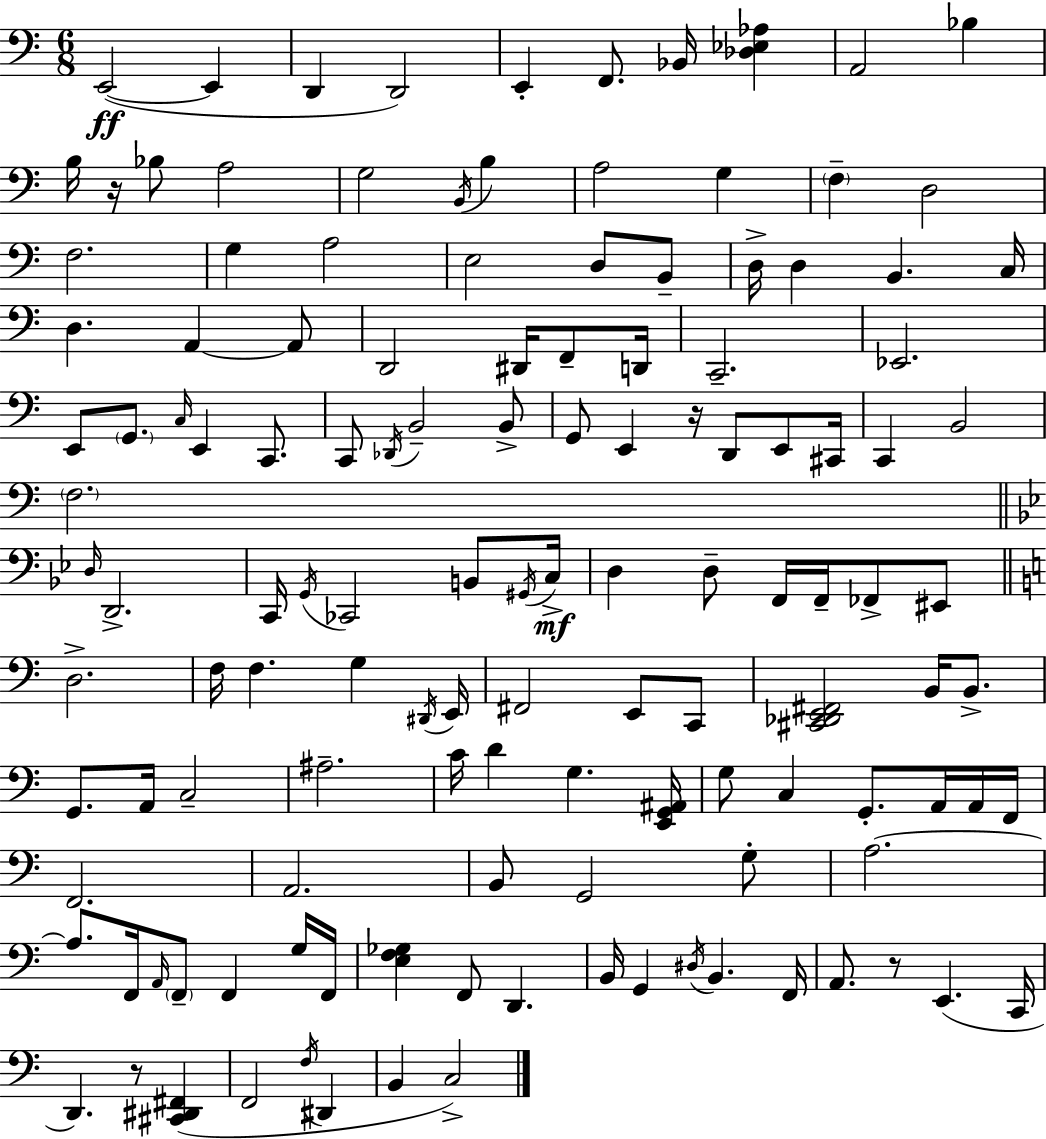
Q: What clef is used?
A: bass